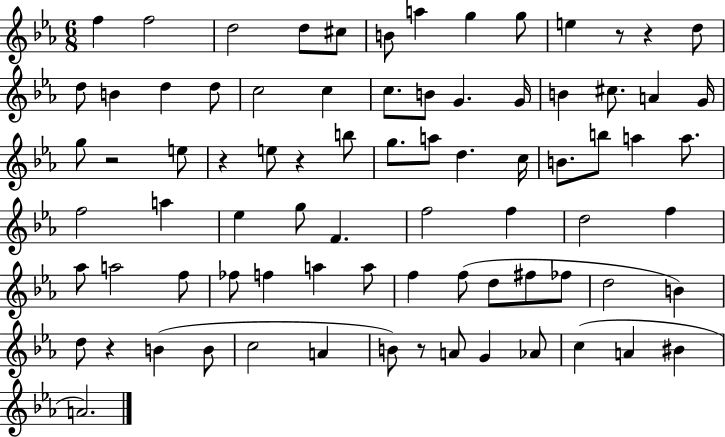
{
  \clef treble
  \numericTimeSignature
  \time 6/8
  \key ees \major
  f''4 f''2 | d''2 d''8 cis''8 | b'8 a''4 g''4 g''8 | e''4 r8 r4 d''8 | \break d''8 b'4 d''4 d''8 | c''2 c''4 | c''8. b'8 g'4. g'16 | b'4 cis''8. a'4 g'16 | \break g''8 r2 e''8 | r4 e''8 r4 b''8 | g''8. a''8 d''4. c''16 | b'8. b''8 a''4 a''8. | \break f''2 a''4 | ees''4 g''8 f'4. | f''2 f''4 | d''2 f''4 | \break aes''8 a''2 f''8 | fes''8 f''4 a''4 a''8 | f''4 f''8( d''8 fis''8 fes''8 | d''2 b'4) | \break d''8 r4 b'4( b'8 | c''2 a'4 | b'8) r8 a'8 g'4 aes'8 | c''4( a'4 bis'4 | \break a'2.) | \bar "|."
}